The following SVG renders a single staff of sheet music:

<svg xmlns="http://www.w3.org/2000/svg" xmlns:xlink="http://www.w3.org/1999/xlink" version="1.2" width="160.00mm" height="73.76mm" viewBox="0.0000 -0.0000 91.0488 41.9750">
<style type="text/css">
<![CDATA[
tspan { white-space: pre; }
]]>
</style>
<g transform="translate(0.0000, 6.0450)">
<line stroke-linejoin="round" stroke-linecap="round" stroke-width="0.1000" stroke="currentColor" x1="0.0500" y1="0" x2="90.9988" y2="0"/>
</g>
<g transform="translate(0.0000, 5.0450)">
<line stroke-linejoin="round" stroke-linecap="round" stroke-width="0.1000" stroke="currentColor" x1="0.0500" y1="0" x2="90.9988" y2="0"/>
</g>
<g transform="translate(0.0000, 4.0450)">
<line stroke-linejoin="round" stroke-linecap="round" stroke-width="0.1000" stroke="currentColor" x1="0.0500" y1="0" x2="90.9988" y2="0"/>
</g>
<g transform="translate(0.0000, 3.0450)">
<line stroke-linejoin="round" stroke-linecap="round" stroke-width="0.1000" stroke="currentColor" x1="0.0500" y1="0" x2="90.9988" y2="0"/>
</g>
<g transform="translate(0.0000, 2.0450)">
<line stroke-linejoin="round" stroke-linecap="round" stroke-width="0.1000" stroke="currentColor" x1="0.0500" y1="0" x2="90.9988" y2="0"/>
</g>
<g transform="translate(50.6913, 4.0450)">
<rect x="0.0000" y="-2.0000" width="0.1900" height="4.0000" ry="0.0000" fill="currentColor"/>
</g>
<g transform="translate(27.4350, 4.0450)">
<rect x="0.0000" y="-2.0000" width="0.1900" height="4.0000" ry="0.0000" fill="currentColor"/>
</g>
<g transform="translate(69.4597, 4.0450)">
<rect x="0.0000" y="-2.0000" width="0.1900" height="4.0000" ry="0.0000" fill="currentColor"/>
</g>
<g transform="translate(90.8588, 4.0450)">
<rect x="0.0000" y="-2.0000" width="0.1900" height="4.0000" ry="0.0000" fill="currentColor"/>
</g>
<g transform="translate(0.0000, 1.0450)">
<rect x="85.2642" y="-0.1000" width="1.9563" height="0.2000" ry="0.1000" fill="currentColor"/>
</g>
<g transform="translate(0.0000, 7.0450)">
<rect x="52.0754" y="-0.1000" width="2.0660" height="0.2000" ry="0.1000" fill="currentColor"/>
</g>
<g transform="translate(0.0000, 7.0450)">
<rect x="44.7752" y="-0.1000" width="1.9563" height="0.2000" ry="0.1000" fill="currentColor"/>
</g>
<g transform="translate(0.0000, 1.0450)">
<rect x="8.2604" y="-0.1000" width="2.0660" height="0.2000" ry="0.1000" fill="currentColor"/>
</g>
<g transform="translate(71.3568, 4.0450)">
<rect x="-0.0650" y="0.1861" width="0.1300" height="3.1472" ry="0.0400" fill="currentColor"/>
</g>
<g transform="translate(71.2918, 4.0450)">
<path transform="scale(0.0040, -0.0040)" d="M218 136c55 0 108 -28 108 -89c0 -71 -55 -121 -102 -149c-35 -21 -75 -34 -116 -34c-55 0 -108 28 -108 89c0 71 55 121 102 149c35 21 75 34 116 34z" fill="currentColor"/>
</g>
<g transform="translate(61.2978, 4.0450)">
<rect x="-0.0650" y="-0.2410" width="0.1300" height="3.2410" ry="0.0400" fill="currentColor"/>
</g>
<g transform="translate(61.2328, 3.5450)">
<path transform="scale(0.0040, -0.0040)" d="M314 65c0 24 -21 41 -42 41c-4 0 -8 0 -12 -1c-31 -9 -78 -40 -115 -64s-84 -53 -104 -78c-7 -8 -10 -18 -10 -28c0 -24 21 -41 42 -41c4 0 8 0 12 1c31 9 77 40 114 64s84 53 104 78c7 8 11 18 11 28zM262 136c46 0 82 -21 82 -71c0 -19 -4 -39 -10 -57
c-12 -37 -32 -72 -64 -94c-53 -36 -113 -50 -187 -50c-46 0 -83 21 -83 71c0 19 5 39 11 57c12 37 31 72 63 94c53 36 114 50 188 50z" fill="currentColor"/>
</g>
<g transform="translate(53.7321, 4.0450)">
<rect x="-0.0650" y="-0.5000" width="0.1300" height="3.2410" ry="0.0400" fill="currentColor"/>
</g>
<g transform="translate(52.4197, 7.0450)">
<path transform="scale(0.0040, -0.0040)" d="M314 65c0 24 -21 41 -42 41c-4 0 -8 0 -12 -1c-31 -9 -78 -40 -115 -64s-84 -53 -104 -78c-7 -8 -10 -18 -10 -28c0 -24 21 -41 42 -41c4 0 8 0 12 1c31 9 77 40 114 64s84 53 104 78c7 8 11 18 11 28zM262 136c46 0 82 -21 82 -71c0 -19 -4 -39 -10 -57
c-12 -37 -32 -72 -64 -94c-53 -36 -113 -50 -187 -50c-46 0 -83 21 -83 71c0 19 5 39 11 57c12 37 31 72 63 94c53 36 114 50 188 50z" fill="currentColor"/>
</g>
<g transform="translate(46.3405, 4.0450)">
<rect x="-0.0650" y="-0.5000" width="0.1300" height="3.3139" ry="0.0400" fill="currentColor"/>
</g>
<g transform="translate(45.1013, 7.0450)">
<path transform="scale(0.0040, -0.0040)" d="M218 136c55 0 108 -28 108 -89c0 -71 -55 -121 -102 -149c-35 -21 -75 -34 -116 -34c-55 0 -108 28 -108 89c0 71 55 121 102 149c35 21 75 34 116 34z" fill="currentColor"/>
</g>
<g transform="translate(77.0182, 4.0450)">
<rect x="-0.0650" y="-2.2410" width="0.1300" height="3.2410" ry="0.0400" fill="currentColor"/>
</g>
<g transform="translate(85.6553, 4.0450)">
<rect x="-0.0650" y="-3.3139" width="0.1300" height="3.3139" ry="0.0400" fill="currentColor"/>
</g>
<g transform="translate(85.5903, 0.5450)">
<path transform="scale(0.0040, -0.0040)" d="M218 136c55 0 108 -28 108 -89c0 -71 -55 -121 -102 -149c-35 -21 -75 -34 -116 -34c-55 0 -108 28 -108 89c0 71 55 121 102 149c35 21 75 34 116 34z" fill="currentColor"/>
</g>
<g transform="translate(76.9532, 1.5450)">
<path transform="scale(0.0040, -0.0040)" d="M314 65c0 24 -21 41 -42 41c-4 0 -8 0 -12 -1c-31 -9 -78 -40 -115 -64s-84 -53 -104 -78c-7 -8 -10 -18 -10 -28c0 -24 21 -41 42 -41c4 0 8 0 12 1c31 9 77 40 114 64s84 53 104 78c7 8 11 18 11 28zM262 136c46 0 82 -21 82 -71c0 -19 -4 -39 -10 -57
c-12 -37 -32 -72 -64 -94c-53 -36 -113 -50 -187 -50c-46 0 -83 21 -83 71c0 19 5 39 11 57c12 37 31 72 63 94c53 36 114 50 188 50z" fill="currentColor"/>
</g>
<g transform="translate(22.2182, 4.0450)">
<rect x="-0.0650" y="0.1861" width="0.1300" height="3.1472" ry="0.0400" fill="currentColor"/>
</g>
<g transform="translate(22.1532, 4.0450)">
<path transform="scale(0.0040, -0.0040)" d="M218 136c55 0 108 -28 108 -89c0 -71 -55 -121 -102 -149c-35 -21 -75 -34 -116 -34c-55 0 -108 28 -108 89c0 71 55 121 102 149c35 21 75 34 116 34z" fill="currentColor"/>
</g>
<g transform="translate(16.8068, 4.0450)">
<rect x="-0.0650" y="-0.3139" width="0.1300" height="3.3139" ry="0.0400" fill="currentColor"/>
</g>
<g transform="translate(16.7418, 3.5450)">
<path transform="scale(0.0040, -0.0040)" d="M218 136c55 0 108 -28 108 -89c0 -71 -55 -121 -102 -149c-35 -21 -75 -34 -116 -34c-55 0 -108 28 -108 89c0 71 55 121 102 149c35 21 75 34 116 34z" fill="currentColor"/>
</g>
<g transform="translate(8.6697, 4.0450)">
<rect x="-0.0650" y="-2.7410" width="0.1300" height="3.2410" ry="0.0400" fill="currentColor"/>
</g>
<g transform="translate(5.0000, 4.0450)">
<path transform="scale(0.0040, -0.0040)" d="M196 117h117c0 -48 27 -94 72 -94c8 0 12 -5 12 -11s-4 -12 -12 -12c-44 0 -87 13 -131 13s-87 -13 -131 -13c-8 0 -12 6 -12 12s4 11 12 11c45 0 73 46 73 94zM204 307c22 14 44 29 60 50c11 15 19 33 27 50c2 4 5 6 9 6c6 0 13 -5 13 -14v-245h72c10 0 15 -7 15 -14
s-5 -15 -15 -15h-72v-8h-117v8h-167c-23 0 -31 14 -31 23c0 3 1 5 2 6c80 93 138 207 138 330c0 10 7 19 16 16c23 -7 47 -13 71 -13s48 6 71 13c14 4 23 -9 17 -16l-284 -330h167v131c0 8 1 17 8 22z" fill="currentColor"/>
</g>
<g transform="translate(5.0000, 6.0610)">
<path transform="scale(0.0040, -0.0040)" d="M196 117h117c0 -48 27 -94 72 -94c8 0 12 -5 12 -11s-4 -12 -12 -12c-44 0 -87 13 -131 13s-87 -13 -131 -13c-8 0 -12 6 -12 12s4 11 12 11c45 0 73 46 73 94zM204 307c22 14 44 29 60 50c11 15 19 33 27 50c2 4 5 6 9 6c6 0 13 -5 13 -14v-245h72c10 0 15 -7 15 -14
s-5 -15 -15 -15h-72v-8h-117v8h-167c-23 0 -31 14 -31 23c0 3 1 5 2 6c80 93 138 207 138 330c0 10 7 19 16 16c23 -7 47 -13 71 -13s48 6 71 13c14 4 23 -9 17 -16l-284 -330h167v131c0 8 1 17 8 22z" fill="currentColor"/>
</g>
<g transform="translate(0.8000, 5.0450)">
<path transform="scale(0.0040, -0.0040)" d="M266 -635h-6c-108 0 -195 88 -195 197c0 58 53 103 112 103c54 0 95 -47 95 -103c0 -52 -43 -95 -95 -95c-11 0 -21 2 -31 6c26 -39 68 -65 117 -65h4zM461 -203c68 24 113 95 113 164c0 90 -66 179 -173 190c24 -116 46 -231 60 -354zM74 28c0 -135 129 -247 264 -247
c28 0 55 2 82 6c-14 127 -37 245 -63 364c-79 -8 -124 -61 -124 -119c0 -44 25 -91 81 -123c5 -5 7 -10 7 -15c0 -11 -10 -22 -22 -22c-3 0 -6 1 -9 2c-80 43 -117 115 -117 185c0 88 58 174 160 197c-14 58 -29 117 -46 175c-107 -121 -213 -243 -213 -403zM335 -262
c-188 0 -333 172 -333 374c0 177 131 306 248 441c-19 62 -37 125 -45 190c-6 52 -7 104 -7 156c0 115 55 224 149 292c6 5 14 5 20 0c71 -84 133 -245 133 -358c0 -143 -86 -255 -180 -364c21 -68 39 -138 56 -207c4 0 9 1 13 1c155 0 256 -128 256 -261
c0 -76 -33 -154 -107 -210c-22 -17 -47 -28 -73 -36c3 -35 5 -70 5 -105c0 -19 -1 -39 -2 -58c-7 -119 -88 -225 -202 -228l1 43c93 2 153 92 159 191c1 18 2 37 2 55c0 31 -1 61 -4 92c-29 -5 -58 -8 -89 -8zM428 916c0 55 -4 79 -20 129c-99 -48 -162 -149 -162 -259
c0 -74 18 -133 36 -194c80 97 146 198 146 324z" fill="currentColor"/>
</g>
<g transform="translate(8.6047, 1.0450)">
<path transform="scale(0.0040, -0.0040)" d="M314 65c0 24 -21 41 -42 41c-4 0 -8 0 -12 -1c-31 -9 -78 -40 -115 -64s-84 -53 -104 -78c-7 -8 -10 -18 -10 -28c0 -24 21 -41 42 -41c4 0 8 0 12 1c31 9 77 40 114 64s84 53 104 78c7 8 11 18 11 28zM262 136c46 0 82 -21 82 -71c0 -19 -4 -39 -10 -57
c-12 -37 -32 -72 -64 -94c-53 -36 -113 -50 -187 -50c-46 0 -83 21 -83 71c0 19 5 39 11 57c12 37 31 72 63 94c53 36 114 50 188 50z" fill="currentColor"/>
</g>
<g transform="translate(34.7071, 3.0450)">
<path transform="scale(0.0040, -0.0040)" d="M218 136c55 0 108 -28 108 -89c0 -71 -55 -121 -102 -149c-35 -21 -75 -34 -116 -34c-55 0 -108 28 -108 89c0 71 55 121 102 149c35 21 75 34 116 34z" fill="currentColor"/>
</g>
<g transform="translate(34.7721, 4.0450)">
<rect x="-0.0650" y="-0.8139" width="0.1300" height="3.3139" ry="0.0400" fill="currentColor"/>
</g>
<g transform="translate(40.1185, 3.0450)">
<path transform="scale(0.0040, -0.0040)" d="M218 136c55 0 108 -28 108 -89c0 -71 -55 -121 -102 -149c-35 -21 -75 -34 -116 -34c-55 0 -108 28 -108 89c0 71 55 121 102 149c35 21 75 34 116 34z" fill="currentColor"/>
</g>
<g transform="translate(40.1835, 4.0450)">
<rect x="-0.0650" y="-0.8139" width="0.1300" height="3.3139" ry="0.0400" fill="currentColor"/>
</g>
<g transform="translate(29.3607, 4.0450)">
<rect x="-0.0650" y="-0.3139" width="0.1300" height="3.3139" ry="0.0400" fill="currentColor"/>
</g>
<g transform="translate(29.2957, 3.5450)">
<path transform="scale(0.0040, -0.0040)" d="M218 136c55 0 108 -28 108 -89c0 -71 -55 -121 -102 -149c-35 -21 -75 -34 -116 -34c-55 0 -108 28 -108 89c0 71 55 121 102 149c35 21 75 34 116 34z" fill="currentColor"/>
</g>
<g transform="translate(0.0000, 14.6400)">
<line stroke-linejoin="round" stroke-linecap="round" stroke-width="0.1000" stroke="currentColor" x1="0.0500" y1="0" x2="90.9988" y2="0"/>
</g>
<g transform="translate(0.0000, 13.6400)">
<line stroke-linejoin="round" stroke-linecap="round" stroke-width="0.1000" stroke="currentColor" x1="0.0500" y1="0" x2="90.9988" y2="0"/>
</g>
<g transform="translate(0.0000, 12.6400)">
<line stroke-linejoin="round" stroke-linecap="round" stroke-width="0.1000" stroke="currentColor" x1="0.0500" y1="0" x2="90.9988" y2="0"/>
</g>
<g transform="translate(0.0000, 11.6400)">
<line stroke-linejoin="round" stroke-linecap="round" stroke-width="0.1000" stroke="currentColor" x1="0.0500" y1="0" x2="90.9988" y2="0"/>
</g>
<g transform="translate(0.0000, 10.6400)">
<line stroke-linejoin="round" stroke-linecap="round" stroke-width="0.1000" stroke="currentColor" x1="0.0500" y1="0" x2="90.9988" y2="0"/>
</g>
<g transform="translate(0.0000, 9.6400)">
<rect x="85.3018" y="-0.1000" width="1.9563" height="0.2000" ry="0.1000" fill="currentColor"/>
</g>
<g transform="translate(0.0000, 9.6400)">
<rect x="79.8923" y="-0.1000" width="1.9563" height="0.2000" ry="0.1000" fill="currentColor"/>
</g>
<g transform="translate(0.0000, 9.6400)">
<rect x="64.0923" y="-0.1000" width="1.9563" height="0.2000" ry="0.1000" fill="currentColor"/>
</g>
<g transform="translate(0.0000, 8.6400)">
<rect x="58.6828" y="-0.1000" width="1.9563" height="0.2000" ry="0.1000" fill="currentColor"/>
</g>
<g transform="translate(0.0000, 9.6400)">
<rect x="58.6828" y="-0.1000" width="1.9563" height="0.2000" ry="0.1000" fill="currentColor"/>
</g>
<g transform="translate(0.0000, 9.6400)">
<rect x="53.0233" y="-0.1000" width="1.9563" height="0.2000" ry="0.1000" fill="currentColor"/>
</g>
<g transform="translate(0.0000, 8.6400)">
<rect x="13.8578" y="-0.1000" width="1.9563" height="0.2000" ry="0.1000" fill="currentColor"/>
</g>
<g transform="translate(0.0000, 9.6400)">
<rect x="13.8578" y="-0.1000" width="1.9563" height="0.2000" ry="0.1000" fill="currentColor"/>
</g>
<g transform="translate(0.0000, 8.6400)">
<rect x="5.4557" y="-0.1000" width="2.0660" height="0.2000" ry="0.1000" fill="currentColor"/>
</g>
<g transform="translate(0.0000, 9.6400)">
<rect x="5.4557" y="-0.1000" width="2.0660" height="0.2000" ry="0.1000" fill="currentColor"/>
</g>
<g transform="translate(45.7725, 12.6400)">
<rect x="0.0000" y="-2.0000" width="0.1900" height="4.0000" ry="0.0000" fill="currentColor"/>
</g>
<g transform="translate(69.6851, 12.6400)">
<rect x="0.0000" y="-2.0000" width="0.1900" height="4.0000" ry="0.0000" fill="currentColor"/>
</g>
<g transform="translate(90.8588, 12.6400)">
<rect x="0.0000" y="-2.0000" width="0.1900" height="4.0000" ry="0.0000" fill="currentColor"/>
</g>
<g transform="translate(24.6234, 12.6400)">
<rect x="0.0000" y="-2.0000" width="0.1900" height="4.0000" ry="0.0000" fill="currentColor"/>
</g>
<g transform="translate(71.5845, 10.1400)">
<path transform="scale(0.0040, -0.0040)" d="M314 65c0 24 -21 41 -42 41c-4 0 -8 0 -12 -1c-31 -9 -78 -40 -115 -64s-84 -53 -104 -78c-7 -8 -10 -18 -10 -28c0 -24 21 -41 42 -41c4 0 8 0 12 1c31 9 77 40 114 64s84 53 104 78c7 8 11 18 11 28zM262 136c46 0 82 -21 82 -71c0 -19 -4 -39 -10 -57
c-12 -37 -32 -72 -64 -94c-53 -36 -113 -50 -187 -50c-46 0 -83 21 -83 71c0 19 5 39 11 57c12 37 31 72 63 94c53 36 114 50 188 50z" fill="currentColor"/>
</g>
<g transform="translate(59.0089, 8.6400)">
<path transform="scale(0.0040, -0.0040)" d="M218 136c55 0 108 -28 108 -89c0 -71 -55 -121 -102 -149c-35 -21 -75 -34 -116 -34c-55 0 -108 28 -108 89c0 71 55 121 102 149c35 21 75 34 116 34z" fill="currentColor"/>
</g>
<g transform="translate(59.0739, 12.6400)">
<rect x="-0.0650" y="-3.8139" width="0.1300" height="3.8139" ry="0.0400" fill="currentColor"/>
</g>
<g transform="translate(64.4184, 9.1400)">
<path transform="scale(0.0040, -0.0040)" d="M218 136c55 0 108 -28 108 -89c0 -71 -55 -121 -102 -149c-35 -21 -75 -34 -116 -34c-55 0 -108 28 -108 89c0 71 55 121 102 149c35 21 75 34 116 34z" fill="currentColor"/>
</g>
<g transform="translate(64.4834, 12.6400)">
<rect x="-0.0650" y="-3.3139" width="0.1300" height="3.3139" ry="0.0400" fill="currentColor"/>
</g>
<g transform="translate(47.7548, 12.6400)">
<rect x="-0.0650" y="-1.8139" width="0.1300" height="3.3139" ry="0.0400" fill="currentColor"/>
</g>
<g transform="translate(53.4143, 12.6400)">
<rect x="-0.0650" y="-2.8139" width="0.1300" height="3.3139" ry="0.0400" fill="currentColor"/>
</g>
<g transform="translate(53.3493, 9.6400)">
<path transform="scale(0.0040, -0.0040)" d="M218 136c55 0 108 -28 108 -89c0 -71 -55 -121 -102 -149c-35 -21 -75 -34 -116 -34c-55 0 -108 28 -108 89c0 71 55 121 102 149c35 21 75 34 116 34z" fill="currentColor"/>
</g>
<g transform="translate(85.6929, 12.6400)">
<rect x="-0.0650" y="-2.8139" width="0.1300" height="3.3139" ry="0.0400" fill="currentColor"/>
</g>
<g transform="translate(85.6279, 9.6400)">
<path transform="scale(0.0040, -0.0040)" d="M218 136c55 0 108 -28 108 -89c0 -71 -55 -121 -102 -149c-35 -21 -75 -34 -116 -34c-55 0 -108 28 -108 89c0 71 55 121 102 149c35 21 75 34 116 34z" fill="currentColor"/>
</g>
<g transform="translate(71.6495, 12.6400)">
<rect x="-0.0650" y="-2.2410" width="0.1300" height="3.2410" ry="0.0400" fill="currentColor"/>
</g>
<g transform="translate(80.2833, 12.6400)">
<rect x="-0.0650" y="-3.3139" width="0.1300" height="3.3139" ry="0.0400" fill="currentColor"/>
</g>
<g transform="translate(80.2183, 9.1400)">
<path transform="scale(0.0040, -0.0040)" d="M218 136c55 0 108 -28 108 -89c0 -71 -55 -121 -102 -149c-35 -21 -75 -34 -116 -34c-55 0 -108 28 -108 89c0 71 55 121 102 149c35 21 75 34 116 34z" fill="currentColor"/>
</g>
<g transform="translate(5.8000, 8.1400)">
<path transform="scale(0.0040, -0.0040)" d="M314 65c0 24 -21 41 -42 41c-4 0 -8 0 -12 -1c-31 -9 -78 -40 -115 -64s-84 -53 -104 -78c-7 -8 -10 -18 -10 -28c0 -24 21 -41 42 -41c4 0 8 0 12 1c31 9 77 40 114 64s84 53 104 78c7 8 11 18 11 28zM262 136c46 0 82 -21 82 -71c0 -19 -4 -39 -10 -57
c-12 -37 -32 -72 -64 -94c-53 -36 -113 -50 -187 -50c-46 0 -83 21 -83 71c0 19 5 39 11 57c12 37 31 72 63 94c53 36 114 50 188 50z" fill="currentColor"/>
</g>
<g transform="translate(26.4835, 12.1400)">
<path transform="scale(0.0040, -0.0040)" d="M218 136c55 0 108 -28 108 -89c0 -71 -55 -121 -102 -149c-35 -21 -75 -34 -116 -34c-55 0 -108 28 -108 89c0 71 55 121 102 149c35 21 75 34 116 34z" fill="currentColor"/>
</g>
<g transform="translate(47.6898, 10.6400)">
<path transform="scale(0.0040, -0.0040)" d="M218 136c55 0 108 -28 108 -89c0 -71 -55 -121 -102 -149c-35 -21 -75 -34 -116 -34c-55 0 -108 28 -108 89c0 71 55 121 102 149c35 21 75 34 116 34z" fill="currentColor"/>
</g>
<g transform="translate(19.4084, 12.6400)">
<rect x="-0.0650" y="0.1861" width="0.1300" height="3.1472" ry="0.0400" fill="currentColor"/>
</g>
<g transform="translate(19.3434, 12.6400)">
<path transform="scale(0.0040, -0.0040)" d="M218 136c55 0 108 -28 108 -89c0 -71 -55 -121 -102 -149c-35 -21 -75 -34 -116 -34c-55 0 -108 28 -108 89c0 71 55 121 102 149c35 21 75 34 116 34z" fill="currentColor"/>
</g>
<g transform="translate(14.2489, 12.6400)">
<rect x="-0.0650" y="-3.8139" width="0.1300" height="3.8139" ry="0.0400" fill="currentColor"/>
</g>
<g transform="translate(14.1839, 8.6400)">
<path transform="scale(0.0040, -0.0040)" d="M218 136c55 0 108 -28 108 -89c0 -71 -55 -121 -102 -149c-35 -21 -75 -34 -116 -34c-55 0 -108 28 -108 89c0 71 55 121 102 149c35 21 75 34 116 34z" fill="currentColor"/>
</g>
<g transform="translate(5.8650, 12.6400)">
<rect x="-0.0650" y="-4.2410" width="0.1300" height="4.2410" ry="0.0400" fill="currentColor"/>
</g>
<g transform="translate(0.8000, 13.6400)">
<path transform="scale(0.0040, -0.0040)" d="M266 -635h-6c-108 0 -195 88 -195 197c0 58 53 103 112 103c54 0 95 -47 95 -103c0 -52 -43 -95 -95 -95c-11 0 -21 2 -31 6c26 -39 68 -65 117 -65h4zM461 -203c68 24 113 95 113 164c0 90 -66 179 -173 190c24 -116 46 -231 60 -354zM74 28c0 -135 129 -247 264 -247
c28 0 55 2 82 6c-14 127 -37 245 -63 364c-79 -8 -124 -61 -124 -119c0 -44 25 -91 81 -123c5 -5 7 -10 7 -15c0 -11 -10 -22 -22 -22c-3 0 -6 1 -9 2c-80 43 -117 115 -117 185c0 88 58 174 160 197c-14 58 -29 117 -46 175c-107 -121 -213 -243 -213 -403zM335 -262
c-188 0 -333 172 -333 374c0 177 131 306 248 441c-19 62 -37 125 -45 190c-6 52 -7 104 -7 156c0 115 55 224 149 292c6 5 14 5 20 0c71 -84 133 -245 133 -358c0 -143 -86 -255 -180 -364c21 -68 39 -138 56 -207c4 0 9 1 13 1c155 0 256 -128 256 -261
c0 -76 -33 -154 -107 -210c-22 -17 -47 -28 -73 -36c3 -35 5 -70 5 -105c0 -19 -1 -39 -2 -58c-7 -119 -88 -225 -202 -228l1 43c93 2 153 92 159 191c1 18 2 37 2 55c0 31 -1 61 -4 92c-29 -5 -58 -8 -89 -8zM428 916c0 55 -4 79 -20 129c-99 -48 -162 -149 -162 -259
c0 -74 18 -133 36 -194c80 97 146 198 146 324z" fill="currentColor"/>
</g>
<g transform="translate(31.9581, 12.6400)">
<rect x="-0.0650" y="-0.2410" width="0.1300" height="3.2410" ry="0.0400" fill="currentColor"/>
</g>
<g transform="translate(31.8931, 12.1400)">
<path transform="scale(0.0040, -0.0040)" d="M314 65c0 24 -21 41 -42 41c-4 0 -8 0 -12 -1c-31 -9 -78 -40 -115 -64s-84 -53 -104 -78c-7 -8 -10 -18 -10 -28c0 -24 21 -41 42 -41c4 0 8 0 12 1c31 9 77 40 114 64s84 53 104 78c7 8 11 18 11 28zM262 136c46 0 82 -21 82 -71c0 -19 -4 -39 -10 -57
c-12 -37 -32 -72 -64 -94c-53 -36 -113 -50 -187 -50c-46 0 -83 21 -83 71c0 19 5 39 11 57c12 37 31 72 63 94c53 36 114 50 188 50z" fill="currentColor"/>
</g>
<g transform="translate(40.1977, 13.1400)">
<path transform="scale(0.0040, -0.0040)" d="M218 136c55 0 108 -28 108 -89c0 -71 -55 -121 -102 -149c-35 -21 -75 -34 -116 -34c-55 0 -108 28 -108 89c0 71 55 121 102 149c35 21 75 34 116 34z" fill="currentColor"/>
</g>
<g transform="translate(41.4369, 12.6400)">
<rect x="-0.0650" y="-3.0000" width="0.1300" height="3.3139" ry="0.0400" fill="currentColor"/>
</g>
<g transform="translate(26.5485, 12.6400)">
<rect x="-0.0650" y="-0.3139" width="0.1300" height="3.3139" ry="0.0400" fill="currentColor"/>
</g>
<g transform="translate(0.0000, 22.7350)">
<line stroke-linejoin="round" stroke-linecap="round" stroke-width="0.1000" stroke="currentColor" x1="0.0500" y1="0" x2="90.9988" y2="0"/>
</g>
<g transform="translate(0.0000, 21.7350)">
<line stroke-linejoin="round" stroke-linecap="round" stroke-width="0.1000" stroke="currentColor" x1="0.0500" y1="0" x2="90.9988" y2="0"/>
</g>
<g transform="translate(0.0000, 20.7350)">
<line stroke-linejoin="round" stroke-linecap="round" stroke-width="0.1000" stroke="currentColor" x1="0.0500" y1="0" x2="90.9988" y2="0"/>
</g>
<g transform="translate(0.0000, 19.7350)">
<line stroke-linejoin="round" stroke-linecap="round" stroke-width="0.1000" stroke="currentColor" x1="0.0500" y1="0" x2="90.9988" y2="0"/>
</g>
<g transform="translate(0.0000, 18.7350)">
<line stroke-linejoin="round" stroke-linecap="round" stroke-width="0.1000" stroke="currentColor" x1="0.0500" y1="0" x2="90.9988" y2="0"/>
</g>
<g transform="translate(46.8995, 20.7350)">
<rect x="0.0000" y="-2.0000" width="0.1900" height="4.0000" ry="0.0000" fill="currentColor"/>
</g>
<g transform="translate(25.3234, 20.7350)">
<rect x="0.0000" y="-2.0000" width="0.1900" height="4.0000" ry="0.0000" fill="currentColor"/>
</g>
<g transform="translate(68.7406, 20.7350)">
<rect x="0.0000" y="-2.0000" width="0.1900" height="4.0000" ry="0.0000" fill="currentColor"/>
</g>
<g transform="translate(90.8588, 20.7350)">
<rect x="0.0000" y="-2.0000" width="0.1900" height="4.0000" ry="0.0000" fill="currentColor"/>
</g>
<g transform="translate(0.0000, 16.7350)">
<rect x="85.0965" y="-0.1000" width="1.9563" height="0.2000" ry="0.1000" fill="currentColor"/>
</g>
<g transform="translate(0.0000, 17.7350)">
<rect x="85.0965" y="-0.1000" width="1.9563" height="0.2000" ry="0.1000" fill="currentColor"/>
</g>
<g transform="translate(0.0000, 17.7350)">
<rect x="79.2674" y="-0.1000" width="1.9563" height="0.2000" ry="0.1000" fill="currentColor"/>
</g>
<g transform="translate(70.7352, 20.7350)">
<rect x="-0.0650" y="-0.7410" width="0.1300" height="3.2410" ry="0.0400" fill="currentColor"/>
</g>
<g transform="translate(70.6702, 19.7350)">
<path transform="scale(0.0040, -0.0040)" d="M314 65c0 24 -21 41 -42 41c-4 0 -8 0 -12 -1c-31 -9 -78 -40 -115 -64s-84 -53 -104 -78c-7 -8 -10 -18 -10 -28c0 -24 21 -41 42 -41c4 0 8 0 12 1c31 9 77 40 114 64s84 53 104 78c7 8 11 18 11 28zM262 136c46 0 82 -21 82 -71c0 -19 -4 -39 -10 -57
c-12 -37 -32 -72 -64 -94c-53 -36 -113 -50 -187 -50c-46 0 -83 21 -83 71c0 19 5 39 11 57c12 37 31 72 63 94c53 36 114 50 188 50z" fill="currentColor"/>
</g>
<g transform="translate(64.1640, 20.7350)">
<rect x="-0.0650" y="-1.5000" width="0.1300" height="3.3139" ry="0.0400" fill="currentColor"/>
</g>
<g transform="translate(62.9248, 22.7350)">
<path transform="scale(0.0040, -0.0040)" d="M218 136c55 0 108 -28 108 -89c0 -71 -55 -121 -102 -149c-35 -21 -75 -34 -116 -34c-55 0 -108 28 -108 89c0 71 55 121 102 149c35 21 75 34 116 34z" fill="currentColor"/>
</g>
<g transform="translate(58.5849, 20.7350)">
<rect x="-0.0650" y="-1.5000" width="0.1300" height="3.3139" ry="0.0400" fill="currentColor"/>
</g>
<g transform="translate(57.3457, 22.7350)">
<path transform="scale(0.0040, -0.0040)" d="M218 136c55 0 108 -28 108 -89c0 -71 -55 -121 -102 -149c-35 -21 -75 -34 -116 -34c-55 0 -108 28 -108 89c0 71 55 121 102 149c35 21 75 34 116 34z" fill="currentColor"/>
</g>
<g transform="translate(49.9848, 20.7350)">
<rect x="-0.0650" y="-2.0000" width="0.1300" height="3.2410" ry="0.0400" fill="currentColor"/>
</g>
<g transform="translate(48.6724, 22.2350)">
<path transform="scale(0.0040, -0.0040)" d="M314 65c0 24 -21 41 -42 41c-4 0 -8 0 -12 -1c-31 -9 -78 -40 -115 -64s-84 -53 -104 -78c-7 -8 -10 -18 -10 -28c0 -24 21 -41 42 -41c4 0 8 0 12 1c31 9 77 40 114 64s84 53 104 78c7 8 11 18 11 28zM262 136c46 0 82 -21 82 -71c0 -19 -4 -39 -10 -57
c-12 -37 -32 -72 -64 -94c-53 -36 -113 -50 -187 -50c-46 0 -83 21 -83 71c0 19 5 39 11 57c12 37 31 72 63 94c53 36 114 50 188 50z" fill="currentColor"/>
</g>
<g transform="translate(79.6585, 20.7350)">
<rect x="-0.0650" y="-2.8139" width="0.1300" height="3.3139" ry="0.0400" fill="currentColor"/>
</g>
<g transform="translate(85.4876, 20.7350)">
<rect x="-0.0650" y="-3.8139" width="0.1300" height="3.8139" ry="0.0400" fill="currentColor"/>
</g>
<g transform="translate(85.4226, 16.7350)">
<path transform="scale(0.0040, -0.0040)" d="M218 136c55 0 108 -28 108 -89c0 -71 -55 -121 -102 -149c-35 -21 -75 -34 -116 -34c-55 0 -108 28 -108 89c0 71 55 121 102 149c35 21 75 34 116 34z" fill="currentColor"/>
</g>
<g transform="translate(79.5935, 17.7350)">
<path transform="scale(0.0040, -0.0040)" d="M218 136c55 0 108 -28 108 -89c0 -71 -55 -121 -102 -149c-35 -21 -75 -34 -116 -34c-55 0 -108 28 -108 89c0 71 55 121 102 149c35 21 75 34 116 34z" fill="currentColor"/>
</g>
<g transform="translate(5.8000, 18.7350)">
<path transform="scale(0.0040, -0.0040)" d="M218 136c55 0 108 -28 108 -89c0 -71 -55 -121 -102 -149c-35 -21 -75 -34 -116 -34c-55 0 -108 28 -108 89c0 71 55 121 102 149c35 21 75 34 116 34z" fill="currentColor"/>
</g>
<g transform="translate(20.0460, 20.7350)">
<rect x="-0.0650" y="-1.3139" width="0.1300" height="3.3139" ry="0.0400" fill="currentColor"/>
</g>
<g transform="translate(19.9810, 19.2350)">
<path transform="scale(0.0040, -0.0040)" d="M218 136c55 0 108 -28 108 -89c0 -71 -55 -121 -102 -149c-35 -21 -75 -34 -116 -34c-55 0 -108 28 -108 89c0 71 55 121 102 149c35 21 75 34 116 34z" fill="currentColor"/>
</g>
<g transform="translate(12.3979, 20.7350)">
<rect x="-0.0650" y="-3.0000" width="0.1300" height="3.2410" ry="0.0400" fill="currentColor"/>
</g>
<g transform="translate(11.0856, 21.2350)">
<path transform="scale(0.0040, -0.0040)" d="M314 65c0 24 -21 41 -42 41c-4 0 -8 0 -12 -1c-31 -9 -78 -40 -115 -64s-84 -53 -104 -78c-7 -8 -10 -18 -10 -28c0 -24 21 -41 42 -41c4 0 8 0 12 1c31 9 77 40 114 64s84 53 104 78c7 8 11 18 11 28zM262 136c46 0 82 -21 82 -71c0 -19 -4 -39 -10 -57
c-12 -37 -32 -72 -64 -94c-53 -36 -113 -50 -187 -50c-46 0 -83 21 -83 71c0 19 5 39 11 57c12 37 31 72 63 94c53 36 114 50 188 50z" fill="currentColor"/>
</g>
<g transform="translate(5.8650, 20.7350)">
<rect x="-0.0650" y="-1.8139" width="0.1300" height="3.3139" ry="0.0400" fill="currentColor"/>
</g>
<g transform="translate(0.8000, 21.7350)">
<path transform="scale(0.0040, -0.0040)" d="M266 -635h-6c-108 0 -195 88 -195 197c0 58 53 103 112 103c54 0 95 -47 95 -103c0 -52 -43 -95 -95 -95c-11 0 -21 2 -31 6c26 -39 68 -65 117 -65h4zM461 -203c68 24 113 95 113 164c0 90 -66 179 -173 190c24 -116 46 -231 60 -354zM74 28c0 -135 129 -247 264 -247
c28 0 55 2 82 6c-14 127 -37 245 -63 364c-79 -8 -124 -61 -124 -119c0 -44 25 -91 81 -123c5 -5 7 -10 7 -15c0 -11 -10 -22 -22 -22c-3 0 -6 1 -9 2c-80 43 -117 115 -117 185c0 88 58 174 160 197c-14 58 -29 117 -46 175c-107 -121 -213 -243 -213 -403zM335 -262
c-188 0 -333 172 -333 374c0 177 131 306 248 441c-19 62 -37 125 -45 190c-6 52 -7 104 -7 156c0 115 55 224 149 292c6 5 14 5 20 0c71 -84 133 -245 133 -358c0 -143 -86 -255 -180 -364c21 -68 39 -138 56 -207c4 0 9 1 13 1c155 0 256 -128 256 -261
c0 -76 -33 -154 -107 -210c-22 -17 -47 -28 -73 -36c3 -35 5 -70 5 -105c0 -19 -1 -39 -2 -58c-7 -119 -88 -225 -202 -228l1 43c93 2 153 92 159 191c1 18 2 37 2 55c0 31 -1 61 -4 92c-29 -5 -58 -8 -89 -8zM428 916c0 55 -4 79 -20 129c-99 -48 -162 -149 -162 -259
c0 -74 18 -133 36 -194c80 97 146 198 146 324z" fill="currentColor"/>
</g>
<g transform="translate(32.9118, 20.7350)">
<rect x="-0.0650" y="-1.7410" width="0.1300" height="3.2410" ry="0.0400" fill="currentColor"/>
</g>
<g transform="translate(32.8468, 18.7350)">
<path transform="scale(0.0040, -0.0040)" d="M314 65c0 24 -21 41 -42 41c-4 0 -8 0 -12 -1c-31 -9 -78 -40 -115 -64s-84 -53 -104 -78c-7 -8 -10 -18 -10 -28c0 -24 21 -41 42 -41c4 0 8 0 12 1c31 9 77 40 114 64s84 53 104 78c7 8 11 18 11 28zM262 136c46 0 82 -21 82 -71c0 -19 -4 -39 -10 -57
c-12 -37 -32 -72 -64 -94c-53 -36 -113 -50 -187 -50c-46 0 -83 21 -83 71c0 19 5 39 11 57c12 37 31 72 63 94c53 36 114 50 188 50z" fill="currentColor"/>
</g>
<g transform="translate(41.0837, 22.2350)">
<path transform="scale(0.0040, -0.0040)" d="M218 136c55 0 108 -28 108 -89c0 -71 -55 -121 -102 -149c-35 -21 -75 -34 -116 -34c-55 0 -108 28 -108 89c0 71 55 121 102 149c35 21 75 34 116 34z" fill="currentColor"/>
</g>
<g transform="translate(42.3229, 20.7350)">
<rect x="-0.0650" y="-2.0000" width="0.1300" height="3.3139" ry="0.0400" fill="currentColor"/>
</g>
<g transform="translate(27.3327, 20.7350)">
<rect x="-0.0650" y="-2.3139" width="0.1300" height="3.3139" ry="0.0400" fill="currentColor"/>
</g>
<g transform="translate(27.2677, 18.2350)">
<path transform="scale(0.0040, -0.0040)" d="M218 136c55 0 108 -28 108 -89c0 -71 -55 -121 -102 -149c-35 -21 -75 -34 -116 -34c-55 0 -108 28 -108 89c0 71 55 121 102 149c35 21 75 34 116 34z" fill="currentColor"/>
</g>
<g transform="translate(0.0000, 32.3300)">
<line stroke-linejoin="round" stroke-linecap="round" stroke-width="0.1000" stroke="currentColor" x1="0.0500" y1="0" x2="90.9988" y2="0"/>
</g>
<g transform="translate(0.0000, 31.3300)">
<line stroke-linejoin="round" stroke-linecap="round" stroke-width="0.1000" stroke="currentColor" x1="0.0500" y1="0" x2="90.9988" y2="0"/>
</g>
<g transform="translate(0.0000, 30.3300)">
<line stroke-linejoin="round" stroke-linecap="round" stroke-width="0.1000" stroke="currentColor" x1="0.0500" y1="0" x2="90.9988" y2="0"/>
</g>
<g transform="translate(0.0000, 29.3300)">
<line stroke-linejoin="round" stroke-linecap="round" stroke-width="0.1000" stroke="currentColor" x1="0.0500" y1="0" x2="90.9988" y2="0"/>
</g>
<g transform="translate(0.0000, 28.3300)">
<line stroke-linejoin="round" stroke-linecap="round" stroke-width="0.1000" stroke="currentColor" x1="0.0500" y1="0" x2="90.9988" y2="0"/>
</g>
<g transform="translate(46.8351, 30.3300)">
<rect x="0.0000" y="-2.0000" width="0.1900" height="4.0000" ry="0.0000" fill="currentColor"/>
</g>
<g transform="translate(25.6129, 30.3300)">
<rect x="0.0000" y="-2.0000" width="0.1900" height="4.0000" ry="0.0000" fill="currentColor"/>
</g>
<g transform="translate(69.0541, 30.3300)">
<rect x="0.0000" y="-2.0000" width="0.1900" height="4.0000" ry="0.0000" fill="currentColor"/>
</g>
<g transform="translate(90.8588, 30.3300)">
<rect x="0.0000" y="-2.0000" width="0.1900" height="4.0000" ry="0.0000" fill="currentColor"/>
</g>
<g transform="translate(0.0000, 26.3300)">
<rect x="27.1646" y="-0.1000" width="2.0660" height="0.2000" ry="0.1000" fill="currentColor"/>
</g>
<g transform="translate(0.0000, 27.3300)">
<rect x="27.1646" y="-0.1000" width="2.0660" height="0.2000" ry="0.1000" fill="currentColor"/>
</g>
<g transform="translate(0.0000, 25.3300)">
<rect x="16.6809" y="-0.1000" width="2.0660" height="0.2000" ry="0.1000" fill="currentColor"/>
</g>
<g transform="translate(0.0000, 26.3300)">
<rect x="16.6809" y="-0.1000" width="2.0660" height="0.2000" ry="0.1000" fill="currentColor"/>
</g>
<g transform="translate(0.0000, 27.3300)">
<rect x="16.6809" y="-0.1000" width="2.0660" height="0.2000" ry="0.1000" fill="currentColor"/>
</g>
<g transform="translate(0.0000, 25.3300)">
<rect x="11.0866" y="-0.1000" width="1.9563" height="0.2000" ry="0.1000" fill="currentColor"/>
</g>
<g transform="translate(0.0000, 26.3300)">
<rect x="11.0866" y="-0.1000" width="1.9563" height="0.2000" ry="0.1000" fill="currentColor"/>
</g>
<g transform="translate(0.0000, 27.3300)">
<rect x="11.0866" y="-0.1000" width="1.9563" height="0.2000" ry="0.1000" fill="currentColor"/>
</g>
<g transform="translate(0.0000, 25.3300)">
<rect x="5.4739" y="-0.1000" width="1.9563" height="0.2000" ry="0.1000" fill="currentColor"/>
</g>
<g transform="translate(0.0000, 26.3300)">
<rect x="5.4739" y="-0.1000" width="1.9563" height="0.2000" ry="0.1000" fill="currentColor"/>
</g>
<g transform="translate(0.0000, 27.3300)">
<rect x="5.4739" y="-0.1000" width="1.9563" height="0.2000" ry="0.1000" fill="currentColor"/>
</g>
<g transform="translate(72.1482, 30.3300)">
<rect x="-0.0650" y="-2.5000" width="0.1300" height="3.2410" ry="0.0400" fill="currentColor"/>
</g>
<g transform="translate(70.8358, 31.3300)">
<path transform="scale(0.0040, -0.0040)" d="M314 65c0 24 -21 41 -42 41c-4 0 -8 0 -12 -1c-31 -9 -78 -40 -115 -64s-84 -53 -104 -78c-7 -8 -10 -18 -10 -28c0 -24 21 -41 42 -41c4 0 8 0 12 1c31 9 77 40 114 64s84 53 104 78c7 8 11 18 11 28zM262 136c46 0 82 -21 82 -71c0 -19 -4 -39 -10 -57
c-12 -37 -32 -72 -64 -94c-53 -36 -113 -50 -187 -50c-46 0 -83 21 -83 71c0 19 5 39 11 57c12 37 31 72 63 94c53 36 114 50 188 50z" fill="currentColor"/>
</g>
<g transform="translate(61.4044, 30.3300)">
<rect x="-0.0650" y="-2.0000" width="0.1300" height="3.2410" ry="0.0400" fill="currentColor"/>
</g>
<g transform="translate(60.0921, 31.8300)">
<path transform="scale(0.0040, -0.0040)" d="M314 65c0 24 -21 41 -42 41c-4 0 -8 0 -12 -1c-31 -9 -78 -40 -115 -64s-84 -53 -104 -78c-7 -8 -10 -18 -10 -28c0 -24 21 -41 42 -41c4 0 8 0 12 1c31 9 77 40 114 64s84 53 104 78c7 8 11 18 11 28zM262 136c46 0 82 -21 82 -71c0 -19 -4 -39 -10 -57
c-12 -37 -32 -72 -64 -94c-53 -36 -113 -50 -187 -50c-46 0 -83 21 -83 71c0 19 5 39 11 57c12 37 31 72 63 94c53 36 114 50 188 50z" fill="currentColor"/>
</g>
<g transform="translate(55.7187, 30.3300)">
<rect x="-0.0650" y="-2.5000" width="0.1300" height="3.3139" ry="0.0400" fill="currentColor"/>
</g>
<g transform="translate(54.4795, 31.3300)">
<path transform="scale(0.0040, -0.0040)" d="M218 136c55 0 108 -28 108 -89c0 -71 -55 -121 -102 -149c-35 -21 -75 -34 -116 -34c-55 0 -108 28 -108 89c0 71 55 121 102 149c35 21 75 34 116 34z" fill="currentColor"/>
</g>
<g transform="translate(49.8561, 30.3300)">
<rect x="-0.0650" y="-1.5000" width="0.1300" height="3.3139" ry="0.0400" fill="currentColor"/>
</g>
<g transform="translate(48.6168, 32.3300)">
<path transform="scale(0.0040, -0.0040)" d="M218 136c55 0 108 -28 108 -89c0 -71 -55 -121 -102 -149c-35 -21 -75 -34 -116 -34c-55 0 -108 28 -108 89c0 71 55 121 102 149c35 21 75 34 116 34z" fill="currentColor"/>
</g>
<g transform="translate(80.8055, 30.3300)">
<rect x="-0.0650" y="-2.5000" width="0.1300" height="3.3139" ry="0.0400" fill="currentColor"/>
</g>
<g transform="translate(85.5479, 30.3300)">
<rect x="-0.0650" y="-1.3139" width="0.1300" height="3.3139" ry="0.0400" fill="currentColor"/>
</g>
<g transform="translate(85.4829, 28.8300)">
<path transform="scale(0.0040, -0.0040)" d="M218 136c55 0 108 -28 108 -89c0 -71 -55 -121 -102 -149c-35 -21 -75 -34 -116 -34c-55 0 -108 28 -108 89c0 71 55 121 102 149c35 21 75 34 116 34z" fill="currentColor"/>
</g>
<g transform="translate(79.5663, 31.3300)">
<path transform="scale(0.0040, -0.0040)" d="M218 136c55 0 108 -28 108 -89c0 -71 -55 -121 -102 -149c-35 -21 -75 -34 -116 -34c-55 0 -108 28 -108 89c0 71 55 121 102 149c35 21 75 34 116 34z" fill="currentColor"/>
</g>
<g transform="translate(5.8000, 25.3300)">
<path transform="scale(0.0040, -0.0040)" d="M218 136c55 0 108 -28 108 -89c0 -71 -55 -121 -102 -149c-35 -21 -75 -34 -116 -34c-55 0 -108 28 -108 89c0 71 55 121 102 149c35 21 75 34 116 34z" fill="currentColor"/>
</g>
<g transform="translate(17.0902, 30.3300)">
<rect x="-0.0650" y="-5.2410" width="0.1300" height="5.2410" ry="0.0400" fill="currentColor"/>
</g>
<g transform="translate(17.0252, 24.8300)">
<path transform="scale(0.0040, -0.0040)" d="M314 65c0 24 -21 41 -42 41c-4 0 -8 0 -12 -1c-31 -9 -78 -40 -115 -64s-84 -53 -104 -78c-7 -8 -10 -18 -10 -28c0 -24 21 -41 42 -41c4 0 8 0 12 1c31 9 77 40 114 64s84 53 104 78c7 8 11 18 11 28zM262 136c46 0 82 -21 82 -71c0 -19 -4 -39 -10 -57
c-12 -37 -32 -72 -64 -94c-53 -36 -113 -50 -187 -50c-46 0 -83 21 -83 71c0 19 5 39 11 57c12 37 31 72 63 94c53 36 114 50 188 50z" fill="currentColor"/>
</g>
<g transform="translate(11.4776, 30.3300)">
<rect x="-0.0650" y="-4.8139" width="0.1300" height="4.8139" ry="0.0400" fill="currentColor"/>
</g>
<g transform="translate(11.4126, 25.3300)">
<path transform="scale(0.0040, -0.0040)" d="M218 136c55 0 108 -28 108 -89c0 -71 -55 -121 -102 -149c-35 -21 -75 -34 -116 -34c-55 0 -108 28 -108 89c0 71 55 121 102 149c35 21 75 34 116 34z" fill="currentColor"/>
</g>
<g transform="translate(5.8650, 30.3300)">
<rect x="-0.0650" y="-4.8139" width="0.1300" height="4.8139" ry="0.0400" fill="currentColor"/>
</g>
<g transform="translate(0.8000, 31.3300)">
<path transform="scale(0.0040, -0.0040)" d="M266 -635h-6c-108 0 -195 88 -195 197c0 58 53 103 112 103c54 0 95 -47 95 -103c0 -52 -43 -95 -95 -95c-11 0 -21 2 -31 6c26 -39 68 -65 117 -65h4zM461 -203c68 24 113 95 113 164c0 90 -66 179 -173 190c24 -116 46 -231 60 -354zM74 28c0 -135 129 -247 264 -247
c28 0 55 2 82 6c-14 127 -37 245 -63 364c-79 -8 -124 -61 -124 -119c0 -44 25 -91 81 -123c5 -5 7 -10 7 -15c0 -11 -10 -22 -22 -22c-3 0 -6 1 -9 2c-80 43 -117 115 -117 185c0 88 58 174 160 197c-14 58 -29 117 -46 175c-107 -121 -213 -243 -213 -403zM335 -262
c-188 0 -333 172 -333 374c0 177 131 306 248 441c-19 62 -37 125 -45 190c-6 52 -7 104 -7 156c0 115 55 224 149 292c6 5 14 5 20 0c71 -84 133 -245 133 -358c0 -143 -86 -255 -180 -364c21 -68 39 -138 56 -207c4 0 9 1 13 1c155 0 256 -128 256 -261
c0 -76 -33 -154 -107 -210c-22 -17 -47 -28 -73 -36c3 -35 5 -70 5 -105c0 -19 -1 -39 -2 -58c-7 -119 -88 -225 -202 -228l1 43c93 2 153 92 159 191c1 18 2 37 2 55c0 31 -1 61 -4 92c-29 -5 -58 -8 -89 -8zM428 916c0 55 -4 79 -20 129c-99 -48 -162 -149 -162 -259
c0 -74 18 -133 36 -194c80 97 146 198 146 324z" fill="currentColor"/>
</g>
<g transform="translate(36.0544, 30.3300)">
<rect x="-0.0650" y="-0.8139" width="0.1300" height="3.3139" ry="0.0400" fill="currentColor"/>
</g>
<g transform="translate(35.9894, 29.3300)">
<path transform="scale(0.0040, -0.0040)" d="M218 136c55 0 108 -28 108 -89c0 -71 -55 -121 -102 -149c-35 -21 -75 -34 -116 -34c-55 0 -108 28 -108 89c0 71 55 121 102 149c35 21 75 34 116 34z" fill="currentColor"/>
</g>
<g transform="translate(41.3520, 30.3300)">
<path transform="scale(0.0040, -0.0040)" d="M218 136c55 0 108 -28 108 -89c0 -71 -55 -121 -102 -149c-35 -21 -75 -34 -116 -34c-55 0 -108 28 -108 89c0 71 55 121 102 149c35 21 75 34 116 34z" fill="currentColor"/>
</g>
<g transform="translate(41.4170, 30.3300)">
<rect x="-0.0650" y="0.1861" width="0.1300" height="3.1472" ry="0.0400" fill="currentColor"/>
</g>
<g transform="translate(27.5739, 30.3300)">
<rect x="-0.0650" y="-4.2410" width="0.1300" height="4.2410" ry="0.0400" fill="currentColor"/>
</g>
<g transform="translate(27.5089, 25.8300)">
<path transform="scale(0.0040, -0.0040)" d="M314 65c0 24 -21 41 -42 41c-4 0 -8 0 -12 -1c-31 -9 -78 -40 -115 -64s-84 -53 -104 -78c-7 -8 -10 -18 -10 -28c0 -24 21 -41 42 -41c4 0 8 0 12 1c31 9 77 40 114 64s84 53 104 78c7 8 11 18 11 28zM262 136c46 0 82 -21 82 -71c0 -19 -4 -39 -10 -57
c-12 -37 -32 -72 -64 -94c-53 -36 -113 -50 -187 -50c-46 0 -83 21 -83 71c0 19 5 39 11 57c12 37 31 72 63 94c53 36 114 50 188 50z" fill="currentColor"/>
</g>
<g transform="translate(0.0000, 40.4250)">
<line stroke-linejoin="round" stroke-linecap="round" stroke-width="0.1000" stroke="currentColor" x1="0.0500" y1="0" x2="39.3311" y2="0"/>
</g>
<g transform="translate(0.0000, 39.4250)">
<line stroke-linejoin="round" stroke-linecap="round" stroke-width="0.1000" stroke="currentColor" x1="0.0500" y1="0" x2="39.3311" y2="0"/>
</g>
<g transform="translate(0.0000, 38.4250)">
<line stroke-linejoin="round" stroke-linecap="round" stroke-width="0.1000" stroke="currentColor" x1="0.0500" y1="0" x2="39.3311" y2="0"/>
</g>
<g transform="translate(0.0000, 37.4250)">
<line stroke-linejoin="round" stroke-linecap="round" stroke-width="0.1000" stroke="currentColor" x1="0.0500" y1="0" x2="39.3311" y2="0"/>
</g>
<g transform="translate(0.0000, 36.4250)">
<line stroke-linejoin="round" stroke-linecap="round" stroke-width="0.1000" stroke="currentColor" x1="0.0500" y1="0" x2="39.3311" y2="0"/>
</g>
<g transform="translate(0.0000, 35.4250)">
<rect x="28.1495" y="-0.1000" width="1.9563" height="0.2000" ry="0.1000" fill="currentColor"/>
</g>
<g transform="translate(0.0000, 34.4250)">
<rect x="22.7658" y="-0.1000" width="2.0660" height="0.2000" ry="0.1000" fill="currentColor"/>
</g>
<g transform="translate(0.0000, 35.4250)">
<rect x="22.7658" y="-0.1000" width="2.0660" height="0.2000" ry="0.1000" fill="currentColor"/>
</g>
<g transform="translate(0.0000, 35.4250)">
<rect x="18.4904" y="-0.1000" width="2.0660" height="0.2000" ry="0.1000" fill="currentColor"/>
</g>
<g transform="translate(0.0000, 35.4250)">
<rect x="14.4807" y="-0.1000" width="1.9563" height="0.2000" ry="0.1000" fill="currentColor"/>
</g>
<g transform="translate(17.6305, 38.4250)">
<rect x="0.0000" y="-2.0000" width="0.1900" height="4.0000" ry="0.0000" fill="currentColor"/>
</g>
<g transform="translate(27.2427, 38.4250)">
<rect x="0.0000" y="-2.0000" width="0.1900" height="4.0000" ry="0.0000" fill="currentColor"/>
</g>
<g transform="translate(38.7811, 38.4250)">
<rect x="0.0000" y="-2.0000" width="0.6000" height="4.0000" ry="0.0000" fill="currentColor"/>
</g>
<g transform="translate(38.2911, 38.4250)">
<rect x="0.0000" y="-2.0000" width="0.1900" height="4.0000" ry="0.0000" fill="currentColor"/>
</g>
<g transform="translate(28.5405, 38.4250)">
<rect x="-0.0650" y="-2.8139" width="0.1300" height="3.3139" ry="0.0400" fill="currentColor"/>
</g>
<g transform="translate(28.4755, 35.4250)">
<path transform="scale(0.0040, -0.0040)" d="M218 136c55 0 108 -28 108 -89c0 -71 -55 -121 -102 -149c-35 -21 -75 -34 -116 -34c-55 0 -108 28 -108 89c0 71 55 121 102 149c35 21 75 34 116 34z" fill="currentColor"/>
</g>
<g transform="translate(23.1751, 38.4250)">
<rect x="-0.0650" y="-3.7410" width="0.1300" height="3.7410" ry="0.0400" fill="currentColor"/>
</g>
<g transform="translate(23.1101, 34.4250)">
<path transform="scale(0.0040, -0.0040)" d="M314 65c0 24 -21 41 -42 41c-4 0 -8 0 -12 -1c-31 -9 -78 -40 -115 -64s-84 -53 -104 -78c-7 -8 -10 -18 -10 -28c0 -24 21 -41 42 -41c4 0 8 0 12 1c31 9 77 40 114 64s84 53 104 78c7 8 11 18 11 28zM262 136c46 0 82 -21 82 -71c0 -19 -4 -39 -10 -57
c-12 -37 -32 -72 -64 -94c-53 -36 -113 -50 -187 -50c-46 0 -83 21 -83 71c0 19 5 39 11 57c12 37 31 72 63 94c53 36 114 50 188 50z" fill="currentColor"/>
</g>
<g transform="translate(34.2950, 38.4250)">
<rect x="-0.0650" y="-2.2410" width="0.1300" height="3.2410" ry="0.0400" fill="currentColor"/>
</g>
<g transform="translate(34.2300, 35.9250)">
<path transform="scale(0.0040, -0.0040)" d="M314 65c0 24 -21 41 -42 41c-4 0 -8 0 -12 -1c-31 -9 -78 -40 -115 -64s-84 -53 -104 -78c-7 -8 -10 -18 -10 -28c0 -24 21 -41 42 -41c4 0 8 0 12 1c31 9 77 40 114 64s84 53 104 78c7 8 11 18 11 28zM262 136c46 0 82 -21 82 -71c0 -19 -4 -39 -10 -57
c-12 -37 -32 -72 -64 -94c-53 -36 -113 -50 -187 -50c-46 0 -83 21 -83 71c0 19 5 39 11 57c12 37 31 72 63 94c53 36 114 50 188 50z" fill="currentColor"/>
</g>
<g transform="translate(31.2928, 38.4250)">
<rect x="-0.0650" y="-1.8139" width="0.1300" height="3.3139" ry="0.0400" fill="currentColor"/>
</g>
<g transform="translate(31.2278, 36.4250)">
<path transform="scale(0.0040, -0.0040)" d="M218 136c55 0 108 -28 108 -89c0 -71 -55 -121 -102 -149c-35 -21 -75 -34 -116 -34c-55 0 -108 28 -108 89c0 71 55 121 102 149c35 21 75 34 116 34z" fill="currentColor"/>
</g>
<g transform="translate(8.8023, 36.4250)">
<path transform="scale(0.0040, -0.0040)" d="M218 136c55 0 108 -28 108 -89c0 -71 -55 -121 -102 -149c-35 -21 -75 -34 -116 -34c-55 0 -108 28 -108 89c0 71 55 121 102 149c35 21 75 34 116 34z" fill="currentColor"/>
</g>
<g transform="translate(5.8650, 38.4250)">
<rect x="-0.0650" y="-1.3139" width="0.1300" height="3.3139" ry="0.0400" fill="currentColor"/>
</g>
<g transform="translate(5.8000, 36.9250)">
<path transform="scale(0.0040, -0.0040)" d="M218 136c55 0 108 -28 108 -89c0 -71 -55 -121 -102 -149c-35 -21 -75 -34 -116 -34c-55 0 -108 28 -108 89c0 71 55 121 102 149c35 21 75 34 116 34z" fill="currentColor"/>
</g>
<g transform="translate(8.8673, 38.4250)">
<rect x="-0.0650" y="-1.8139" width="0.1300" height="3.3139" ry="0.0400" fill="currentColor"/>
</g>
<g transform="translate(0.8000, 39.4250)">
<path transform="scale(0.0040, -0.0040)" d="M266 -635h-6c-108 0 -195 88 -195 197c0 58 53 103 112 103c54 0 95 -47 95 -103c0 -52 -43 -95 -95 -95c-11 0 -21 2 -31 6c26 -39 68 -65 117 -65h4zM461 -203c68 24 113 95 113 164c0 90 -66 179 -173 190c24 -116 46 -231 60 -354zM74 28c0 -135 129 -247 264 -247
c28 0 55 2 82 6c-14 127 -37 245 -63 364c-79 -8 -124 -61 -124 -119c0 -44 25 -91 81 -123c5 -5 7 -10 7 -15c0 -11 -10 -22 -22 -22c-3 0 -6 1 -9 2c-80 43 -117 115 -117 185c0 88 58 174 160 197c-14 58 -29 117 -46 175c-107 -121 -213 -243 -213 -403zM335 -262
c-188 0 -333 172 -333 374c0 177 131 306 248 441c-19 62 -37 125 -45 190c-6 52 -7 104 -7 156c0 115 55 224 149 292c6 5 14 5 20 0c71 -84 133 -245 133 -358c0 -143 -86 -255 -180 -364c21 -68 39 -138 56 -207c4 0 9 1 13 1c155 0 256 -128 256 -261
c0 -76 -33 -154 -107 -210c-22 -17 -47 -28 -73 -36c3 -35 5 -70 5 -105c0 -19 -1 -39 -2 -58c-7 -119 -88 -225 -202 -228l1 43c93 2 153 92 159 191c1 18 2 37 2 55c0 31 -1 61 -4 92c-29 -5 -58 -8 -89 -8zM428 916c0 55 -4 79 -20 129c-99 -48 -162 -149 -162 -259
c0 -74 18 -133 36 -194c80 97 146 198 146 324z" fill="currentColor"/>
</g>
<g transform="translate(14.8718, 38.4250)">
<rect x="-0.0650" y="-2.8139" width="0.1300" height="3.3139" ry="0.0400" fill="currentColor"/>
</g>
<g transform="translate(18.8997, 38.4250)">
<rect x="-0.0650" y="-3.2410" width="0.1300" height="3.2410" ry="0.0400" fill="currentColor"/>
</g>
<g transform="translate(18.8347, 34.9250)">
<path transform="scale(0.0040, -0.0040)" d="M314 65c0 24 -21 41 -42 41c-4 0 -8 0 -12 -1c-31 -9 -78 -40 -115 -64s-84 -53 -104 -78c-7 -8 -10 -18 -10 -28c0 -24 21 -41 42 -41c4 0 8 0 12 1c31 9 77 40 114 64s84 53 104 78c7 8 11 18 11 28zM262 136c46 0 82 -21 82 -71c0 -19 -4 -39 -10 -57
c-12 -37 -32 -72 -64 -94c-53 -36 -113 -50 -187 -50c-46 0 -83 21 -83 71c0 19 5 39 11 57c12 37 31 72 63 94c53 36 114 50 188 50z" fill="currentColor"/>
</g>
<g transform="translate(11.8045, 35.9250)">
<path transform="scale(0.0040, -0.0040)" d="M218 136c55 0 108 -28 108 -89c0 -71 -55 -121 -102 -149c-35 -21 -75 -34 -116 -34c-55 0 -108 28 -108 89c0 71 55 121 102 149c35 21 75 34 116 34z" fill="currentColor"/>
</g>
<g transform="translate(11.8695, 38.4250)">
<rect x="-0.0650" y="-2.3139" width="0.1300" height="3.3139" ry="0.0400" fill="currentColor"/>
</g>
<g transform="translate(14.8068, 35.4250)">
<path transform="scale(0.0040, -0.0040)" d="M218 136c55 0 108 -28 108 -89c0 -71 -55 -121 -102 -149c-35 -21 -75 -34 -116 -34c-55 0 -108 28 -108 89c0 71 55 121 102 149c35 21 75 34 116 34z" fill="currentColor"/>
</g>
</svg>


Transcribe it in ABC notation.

X:1
T:
M:4/4
L:1/8
K:C
a4 c2 B2 | c2 d2 d2 C2 | C4 c4 | B2 g4 b2 |
d'4 c'2 B2 | c2 c4 A2 | f2 a2 c'2 b2 | g4 b2 a2 |
f2 A4 e2 | g2 f4 F2 | F4 E2 E2 | d4 a2 c'2 |
e'2 e'2 f'4 | d'4 d2 B2 | E2 G2 F4 | G4 G2 e2 |
e2 f2 g2 a2 | b4 c'4 | a2 f2 g4 |]